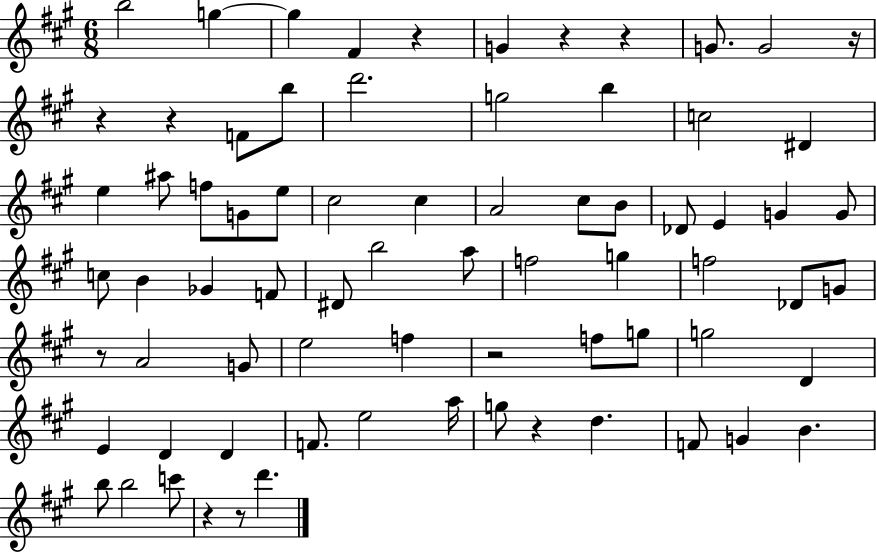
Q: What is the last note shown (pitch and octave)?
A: D6